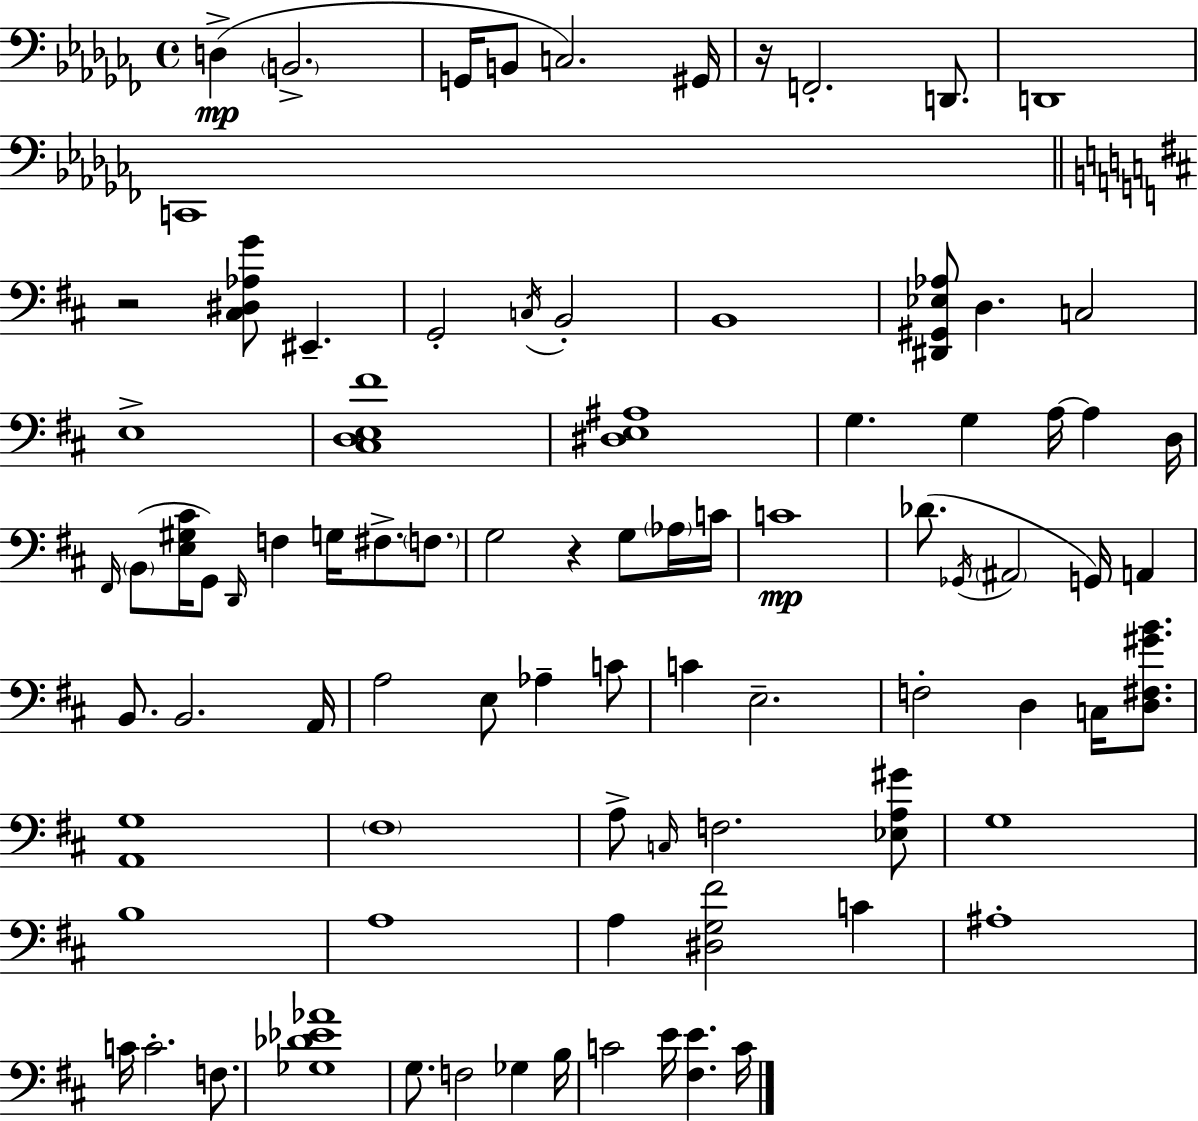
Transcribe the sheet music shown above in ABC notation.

X:1
T:
M:C
L:1/8
K:Abm clef=bass
(!mp!!accent!=D,2 !accent!=B,,6 | =G,,/2 =B,, =C,6) ^G,,/2 | z/2 .=F,,6 =D,,3/2 | =D,,8 |
=C,,8 ||
K:D clef=bass
z4 [C,^D,_A,G] !tenuto!^E,,3 | .G,,4 {/=C,/2} .B,,4 | B,,8 | [^D,,^G,,_E,_A,] =D,3 =C,4 |
!accent!E,8 | [C,D,E,F]8 | [^D,E,^A,]8 | G,3 G,2 A,/2- A,2 D,/2 |
{F,,/2} (B,, [E,^G,C]/2 =G,,) {D,,/2} =F,2 =G,/2 !accent!^F,3/2 =F,3/2 | G,4 z2 G, _A,/2 =C/2 | !mp!=C8 | (_D3/2 {/_G,,/2} ^A,,4 =G,,/2) =A,,2 |
B,,3/2 B,,6 A,,/2 | A,4 E, !tenuto!_A,2 =C | =C2 !tenuto!E,6 | .=F,4 D,2 =C,/2 [D,^F,^GB]3/2 |
[A,,G,]8 | F,8 | !accent!A, {=C,/2} =F,6 [_E,A,^G] | G,8 |
B,8 | A,8 | A,2 [^D,G,F]4 =C2 | .^A,8 |
=C/2 .=C6 =F,3/2 | [_G,_D_E_A]8 | G,3/2 =F,4 _G,2 B,/2 | =C4 E/2 [F,E]3 =C/2 |]